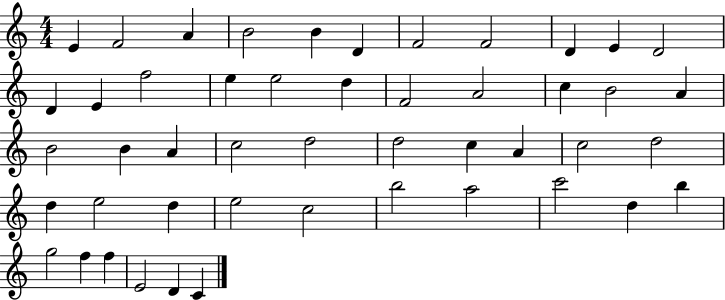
E4/q F4/h A4/q B4/h B4/q D4/q F4/h F4/h D4/q E4/q D4/h D4/q E4/q F5/h E5/q E5/h D5/q F4/h A4/h C5/q B4/h A4/q B4/h B4/q A4/q C5/h D5/h D5/h C5/q A4/q C5/h D5/h D5/q E5/h D5/q E5/h C5/h B5/h A5/h C6/h D5/q B5/q G5/h F5/q F5/q E4/h D4/q C4/q